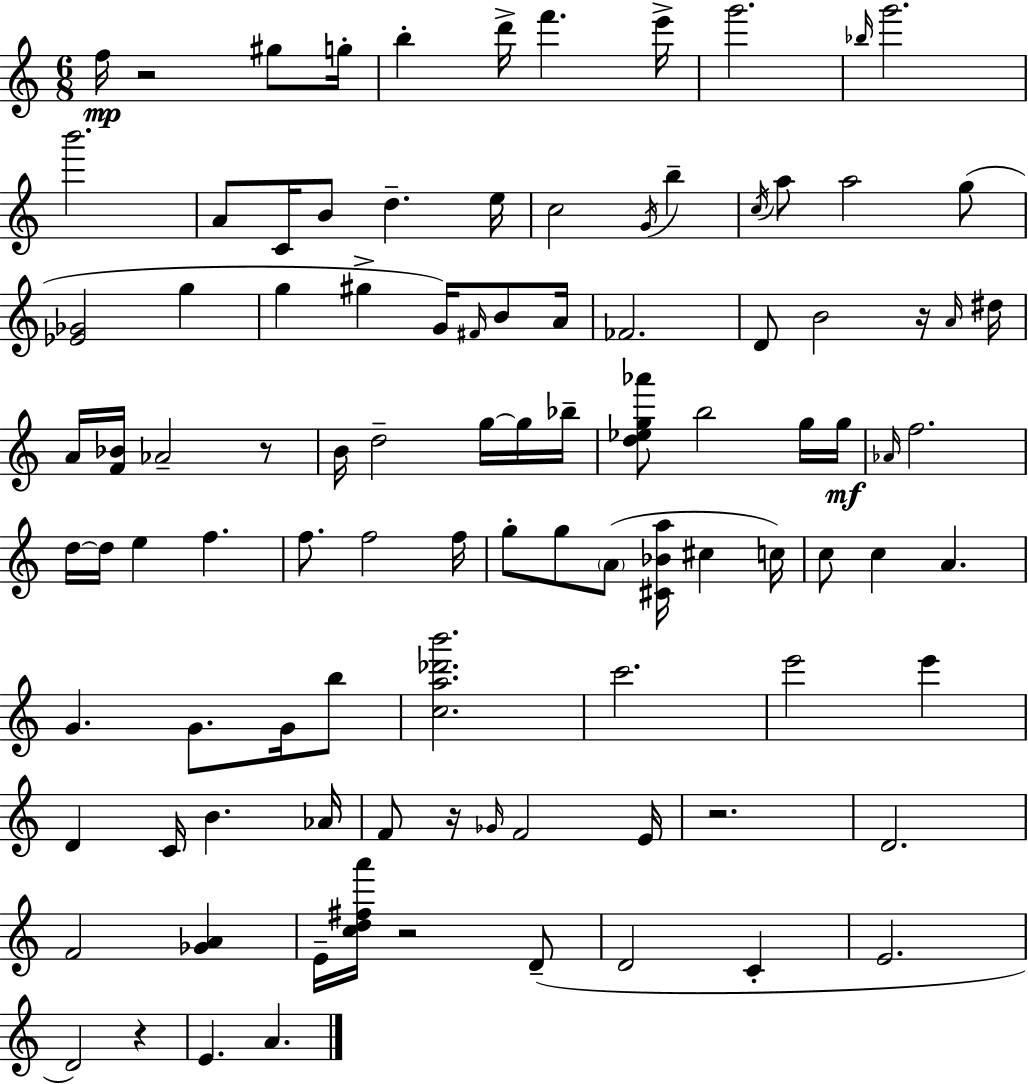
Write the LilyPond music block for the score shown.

{
  \clef treble
  \numericTimeSignature
  \time 6/8
  \key c \major
  f''16\mp r2 gis''8 g''16-. | b''4-. d'''16-> f'''4. e'''16-> | g'''2. | \grace { bes''16 } g'''2. | \break b'''2. | a'8 c'16 b'8 d''4.-- e''16 | c''2 \acciaccatura { g'16 } b''4-- | \acciaccatura { c''16 } a''8 a''2 g''8( | \break <ees' ges'>2 g''4 | g''4 gis''4-> g'16) \grace { fis'16 } b'8 a'16 | fes'2. | d'8 b'2 r16 \grace { a'16 } dis''16 | \break a'16 <f' bes'>16 aes'2-- r8 | b'16 d''2-- g''16~ g''16 bes''16-- | <d'' ees'' g'' aes'''>8 b''2 g''16 g''16\mf | \grace { aes'16 } f''2. | \break d''16~ d''16 e''4 f''4. | f''8. f''2 f''16 | g''8-. g''8 \parenthesize a'8( <cis' bes' a''>16 cis''4 c''16) | c''8 c''4 a'4. | \break g'4. g'8. g'16 b''8 | <c'' a'' des''' b'''>2. | c'''2. | e'''2 e'''4 | \break d'4 c'16 b'4. aes'16 | f'8 r16 \grace { ges'16 } f'2 e'16 | r2. | d'2. | \break f'2 <ges' a'>4 | e'16-- <c'' d'' fis'' a'''>16 r2 d'8--( | d'2 c'4-. | e'2. | \break d'2) r4 | e'4. a'4. | \bar "|."
}